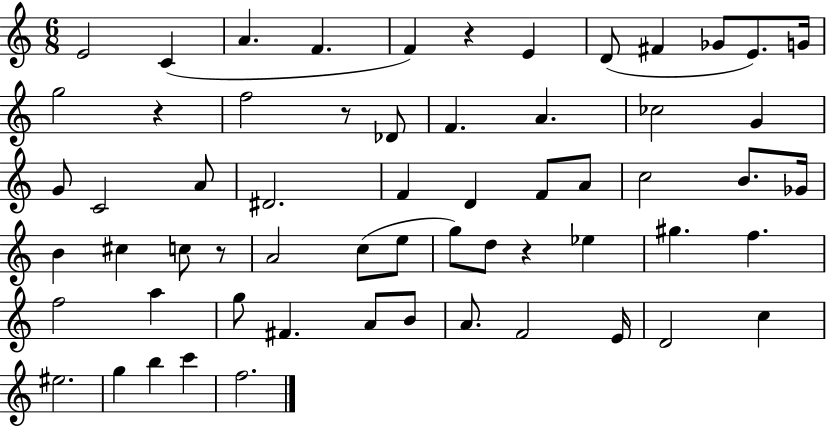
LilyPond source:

{
  \clef treble
  \numericTimeSignature
  \time 6/8
  \key c \major
  e'2 c'4( | a'4. f'4. | f'4) r4 e'4 | d'8( fis'4 ges'8 e'8.) g'16 | \break g''2 r4 | f''2 r8 des'8 | f'4. a'4. | ces''2 g'4 | \break g'8 c'2 a'8 | dis'2. | f'4 d'4 f'8 a'8 | c''2 b'8. ges'16 | \break b'4 cis''4 c''8 r8 | a'2 c''8( e''8 | g''8) d''8 r4 ees''4 | gis''4. f''4. | \break f''2 a''4 | g''8 fis'4. a'8 b'8 | a'8. f'2 e'16 | d'2 c''4 | \break eis''2. | g''4 b''4 c'''4 | f''2. | \bar "|."
}